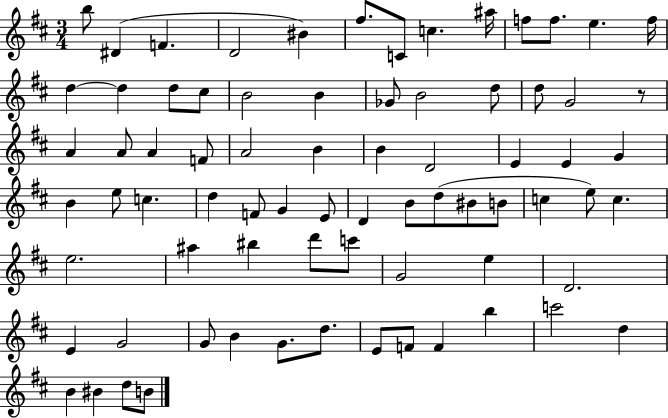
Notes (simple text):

B5/e D#4/q F4/q. D4/h B#4/q F#5/e. C4/e C5/q. A#5/s F5/e F5/e. E5/q. F5/s D5/q D5/q D5/e C#5/e B4/h B4/q Gb4/e B4/h D5/e D5/e G4/h R/e A4/q A4/e A4/q F4/e A4/h B4/q B4/q D4/h E4/q E4/q G4/q B4/q E5/e C5/q. D5/q F4/e G4/q E4/e D4/q B4/e D5/e B#4/e B4/e C5/q E5/e C5/q. E5/h. A#5/q B#5/q D6/e C6/e G4/h E5/q D4/h. E4/q G4/h G4/e B4/q G4/e. D5/e. E4/e F4/e F4/q B5/q C6/h D5/q B4/q B#4/q D5/e B4/e